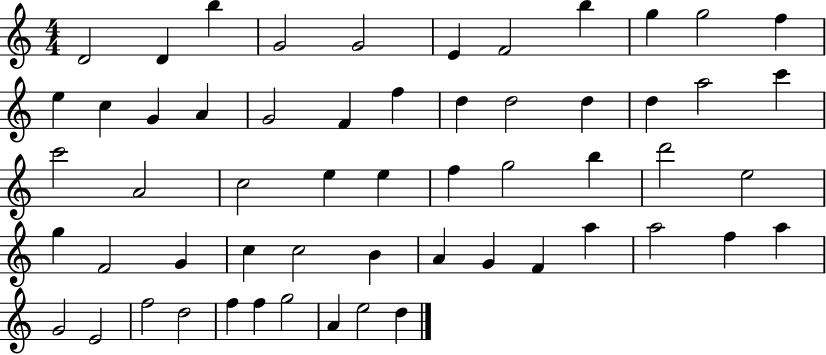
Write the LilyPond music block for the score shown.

{
  \clef treble
  \numericTimeSignature
  \time 4/4
  \key c \major
  d'2 d'4 b''4 | g'2 g'2 | e'4 f'2 b''4 | g''4 g''2 f''4 | \break e''4 c''4 g'4 a'4 | g'2 f'4 f''4 | d''4 d''2 d''4 | d''4 a''2 c'''4 | \break c'''2 a'2 | c''2 e''4 e''4 | f''4 g''2 b''4 | d'''2 e''2 | \break g''4 f'2 g'4 | c''4 c''2 b'4 | a'4 g'4 f'4 a''4 | a''2 f''4 a''4 | \break g'2 e'2 | f''2 d''2 | f''4 f''4 g''2 | a'4 e''2 d''4 | \break \bar "|."
}